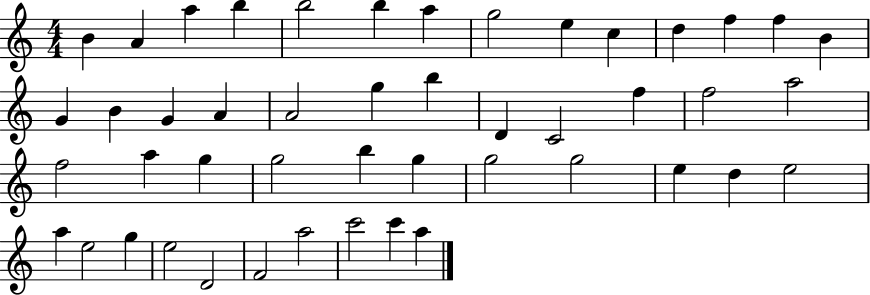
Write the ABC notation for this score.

X:1
T:
M:4/4
L:1/8
K:C
B2 A2 a2 b2 | b4 b2 a2 | g4 e2 c2 | d2 f2 f2 B2 |
G2 B2 G2 A2 | A4 g2 b2 | D2 C4 f2 | f4 a4 |
f4 a2 g2 | g4 b2 g2 | g4 g4 | e2 d2 e4 |
a2 e4 g2 | e4 D4 | F4 a4 | c'4 c'2 a2 |]